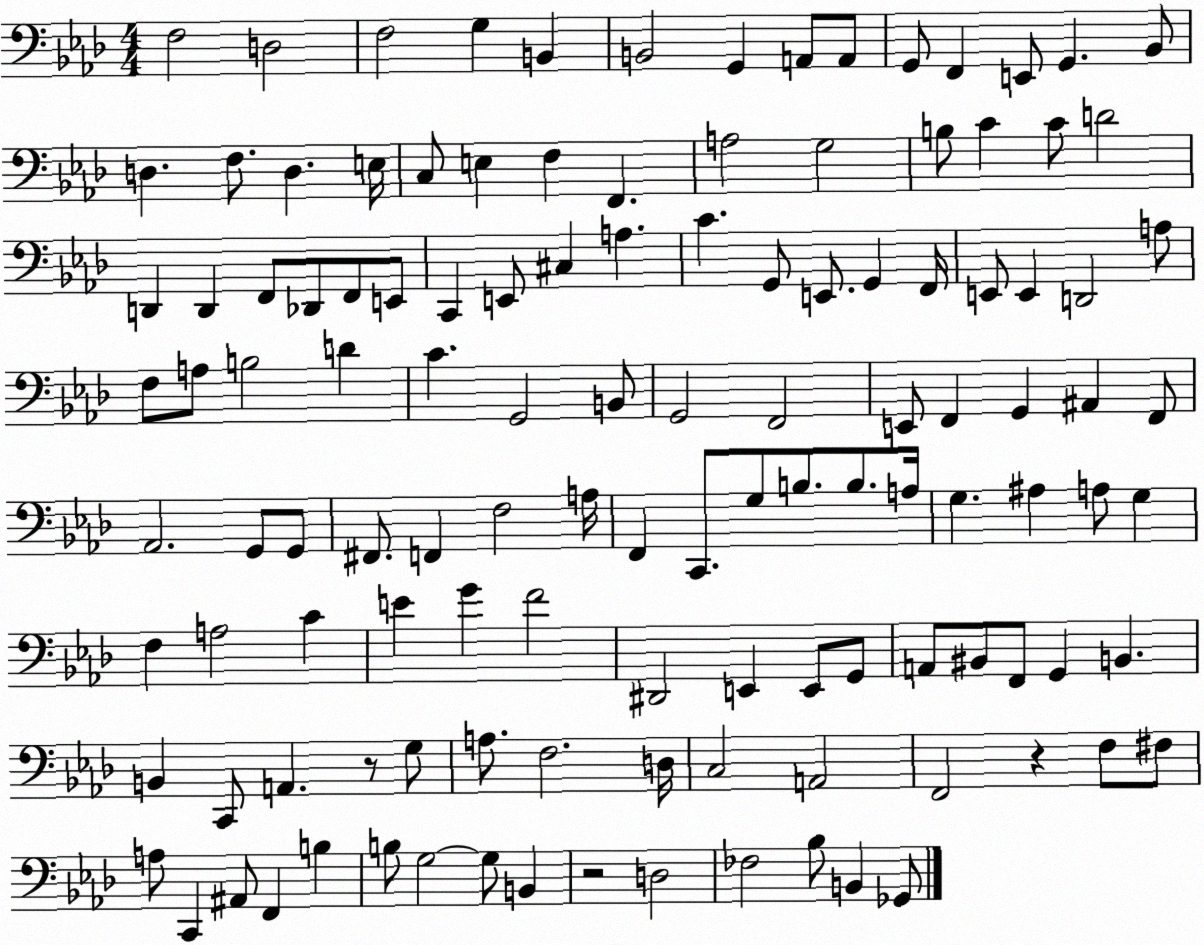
X:1
T:
M:4/4
L:1/8
K:Ab clef=bass
F,4 =D,4 | F,4 G,2 =B,,2 | =B,,4 G,,2 =A,, =A,, | G,, F,,2 =E,, G,,3 B,, |
=D,3 F,3/2 =D,3 =E,/2 | C, =E,2 F,2 F,,3 | =A,4 G,4 | =B, C2 C =D4 |
=D,,2 =D,,2 F,, _D,, F,, =E,, | C,,2 =E,, ^C,2 =A,3 | C3 G,, =E,,3/2 G,,2 F,,/2 | =E,, =E,,2 =D,,4 =A, |
F, =A, =B,4 =D2 | C3 G,,4 =B,, | G,,4 F,,4 | =E,, F,,2 G,,2 ^A,,2 F,, |
A,,6 G,, G,, | ^F,,3/2 =F,,2 =F,4 =A,/2 | F,,2 C,,3/2 G, =B,3/2 =B,3/2 =A,/2 | G,3 ^A,2 =A, G,2 |
F,2 =A,4 C2 | =E2 G2 F4 | ^D,,4 =E,,2 =E,, G,, | =A,, ^B,, F,, G,,2 =B,,3 |
=B,,2 C,, =A,,3 z G, | =A,3/2 F,6 =D,/2 | C,4 =A,,4 | F,,4 z2 F, ^F, |
=A, C,,2 ^A,, F,,2 =B,2 | =B, G,4- G, =B,,2 | z4 =D,4 | _F,4 B, =B,,2 _G,, |]